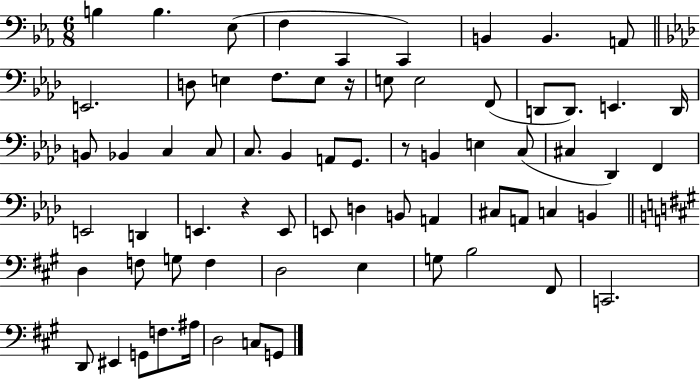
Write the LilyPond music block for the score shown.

{
  \clef bass
  \numericTimeSignature
  \time 6/8
  \key ees \major
  b4 b4. ees8( | f4 c,4 c,4) | b,4 b,4. a,8 | \bar "||" \break \key f \minor e,2. | d8 e4 f8. e8 r16 | e8 e2 f,8( | d,8 d,8.) e,4. d,16 | \break b,8 bes,4 c4 c8 | c8. bes,4 a,8 g,8. | r8 b,4 e4 c8( | cis4 des,4) f,4 | \break e,2 d,4 | e,4. r4 e,8 | e,8 d4 b,8 a,4 | cis8 a,8 c4 b,4 | \break \bar "||" \break \key a \major d4 f8 g8 f4 | d2 e4 | g8 b2 fis,8 | c,2. | \break d,8 eis,4 g,8 f8. ais16 | d2 c8 g,8 | \bar "|."
}